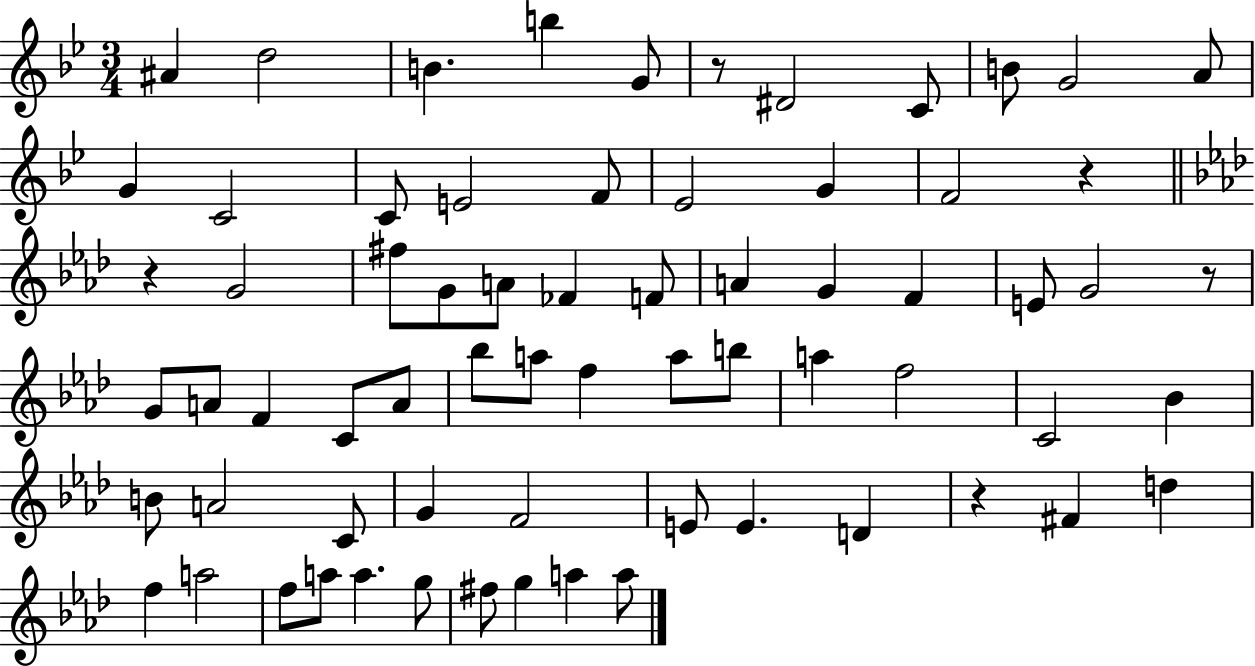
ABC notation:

X:1
T:
M:3/4
L:1/8
K:Bb
^A2 d4 | =B3 =b2 G | z ^D4 C | =B G4 A |
G2 C4 | C =E4 F | E4 G2 | F4 z2 ||
K:Ab
z2 G4 | ^f G =A _F2 =F | =A2 G2 F2 | =E G4 z |
G =A F2 C =A | b =a f2 =a =b | =a2 f4 | C4 B2 |
=B =A4 C | G2 F4 | =E =E3 =D2 | z2 ^F2 =d2 |
f2 =a4 | f =a =a3 g | ^f g2 =a2 =a |]